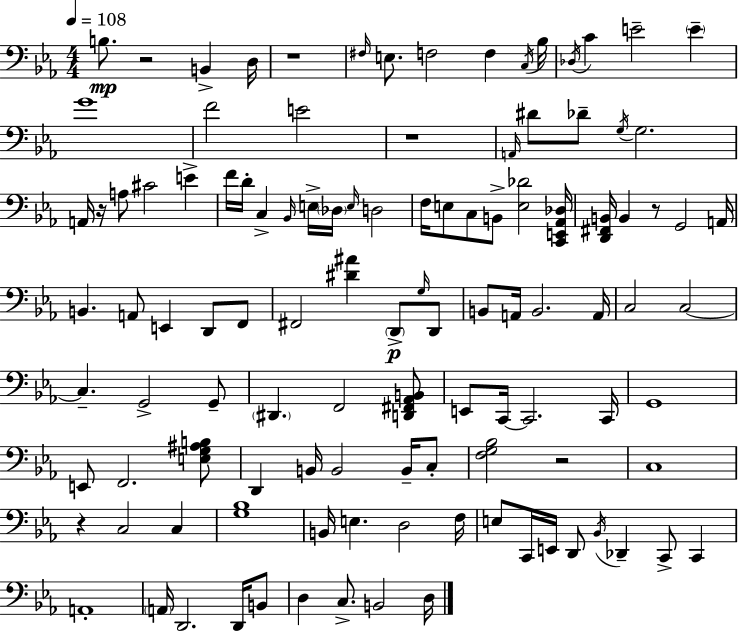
B3/e. R/h B2/q D3/s R/w {F#3/s} E3/e. F3/h F3/q {C3/s} Bb3/s {Db3/s} C4/q E4/h E4/q G4/w F4/h E4/h R/w {A2/s} D#4/e Db4/e {G3/s} G3/h. A2/s R/s A3/e C#4/h E4/q F4/s D4/s C3/q {Bb2/s} E3/s Db3/s {E3/s} D3/h F3/s E3/e C3/e B2/e [E3,Db4]/h [C2,E2,Ab2,Db3]/s [D2,F#2,B2]/s B2/q R/e G2/h A2/s B2/q. A2/e E2/q D2/e F2/e F#2/h [D#4,A#4]/q D2/e {G3/s} D2/e B2/e A2/s B2/h. A2/s C3/h C3/h C3/q. G2/h G2/e D#2/q. F2/h [D2,F#2,Ab2,B2]/e E2/e C2/s C2/h. C2/s G2/w E2/e F2/h. [E3,G3,A#3,B3]/e D2/q B2/s B2/h B2/s C3/e [F3,G3,Bb3]/h R/h C3/w R/q C3/h C3/q [G3,Bb3]/w B2/s E3/q. D3/h F3/s E3/e C2/s E2/s D2/e {Bb2/s} Db2/q C2/e C2/q A2/w A2/s D2/h. D2/s B2/e D3/q C3/e. B2/h D3/s